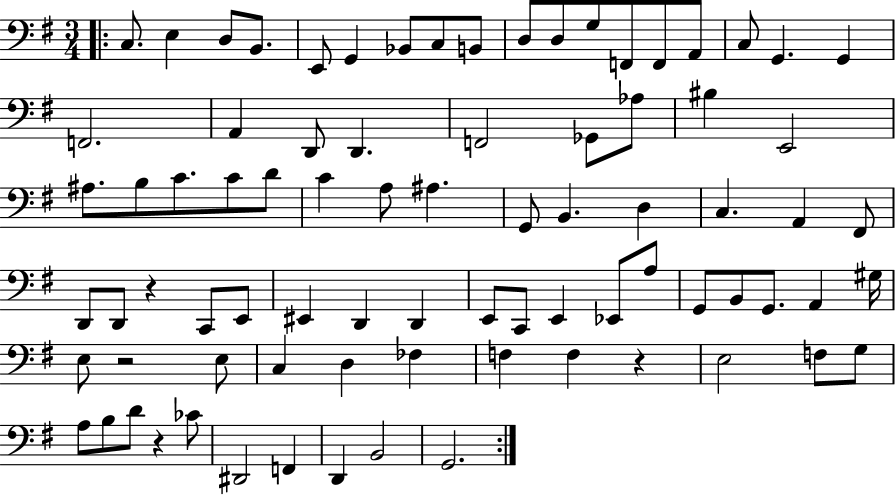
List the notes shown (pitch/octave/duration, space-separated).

C3/e. E3/q D3/e B2/e. E2/e G2/q Bb2/e C3/e B2/e D3/e D3/e G3/e F2/e F2/e A2/e C3/e G2/q. G2/q F2/h. A2/q D2/e D2/q. F2/h Gb2/e Ab3/e B#3/q E2/h A#3/e. B3/e C4/e. C4/e D4/e C4/q A3/e A#3/q. G2/e B2/q. D3/q C3/q. A2/q F#2/e D2/e D2/e R/q C2/e E2/e E#2/q D2/q D2/q E2/e C2/e E2/q Eb2/e A3/e G2/e B2/e G2/e. A2/q G#3/s E3/e R/h E3/e C3/q D3/q Fb3/q F3/q F3/q R/q E3/h F3/e G3/e A3/e B3/e D4/e R/q Cb4/e D#2/h F2/q D2/q B2/h G2/h.